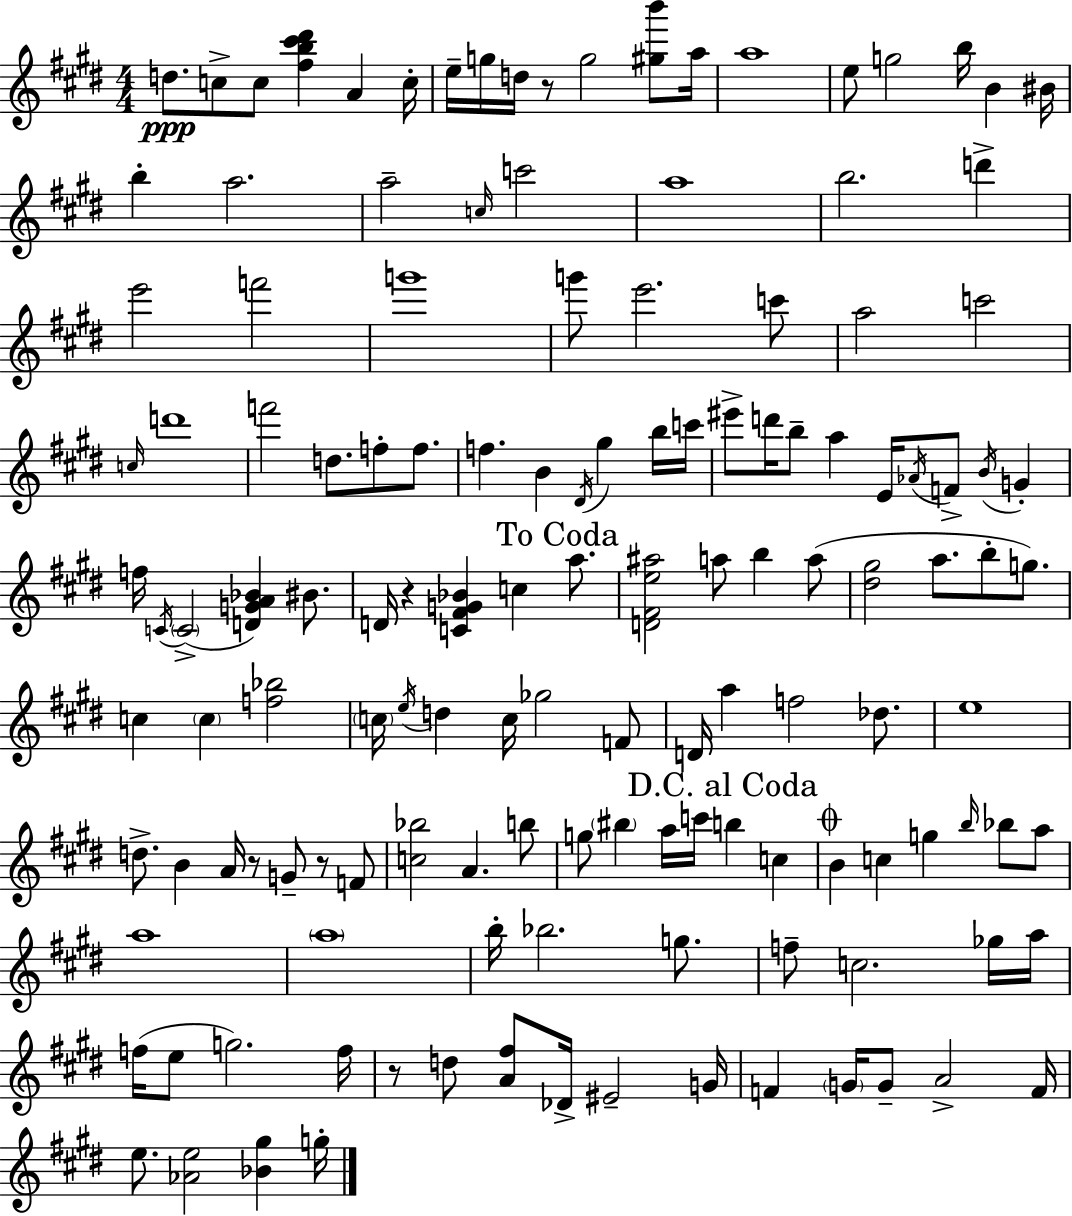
X:1
T:
M:4/4
L:1/8
K:E
!ppp!=d3/2 !accent!=c =c [fb^c'^d']2 A2 .=c/2 | !tenuto!e/2 =g/2 =d/2 z =g4 [^gb'] a/2 | a8 | e =g4 b/2 B2 ^B/2 |
.b2 a6 | !tenuto!a4 {=c/2} =c'4 | a8 | b6 !accent!=d'2 |
e'4 =f'4 | =g'8 | =g' e'6 =c' | a4 =c'4 |
{=c/2} =d'8 | =f'4 =d3/2 .=f =f3/2 | =f3 B2 {/D/2} g2 b/2 =c'/2 | !accent!^e' =d'/2 !tenuto!b a2 =E/2 {/_A/2} !accent!=F {/B/2} .=G2 |
=f/2 {/=C/2} (!accent!=C4 [=D=GA_B]2) ^B3/2 | =D/2 z2 [=CF=G_B]2 =c2 a3/2 "^To Coda"| [=DFe^a]4 =a b2 (=a | [dg]4 a3/2 .b =g3/2) |
=c2 =c2 [=f_b]4 | =c/2 {/e/2} =d2 =c/2 _g4 =F | =D/2 a2 =f4 _d3/2 | e8 |
!accent!=d3/2 B2 A/2 z !tenuto!=G z =F | [=c_b]4 A3 =b | =g ^b2 a/2 =c'/2 =b2 =c2 "^D.C. al Coda"| !coda!B2 =c2 =g2 {b/2} _b a |
a8 | a8 | .b/2 _b6 =g3/2 | !tenuto!=f =c6 _g/2 a/2 |
(=f/2 e =g6) =f/2 | z =d [Af] !accent!_D/2 !tenuto!^E4 =G/2 | =F2 =G/2 !tenuto!=G !accent!A4 =F/2 | e3/2 [_Ae]4 [_Bg]2 .=g/2 |]